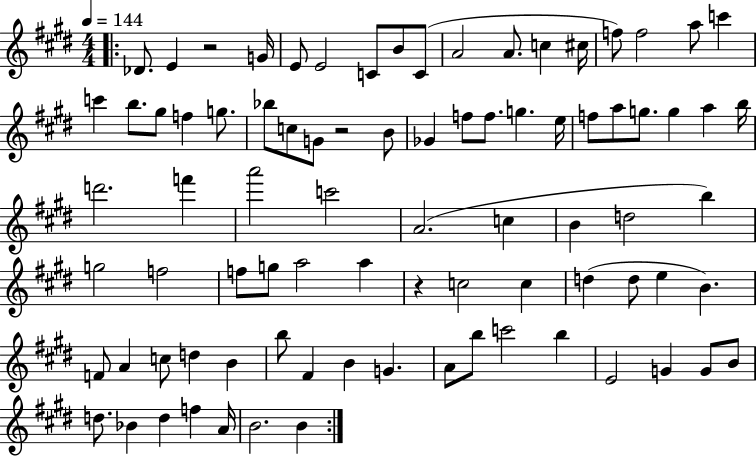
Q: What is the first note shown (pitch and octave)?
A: Db4